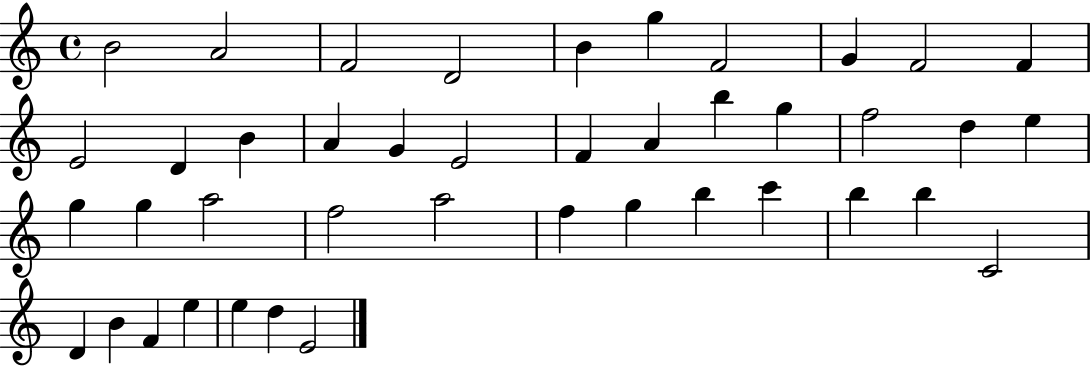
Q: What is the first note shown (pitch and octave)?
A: B4